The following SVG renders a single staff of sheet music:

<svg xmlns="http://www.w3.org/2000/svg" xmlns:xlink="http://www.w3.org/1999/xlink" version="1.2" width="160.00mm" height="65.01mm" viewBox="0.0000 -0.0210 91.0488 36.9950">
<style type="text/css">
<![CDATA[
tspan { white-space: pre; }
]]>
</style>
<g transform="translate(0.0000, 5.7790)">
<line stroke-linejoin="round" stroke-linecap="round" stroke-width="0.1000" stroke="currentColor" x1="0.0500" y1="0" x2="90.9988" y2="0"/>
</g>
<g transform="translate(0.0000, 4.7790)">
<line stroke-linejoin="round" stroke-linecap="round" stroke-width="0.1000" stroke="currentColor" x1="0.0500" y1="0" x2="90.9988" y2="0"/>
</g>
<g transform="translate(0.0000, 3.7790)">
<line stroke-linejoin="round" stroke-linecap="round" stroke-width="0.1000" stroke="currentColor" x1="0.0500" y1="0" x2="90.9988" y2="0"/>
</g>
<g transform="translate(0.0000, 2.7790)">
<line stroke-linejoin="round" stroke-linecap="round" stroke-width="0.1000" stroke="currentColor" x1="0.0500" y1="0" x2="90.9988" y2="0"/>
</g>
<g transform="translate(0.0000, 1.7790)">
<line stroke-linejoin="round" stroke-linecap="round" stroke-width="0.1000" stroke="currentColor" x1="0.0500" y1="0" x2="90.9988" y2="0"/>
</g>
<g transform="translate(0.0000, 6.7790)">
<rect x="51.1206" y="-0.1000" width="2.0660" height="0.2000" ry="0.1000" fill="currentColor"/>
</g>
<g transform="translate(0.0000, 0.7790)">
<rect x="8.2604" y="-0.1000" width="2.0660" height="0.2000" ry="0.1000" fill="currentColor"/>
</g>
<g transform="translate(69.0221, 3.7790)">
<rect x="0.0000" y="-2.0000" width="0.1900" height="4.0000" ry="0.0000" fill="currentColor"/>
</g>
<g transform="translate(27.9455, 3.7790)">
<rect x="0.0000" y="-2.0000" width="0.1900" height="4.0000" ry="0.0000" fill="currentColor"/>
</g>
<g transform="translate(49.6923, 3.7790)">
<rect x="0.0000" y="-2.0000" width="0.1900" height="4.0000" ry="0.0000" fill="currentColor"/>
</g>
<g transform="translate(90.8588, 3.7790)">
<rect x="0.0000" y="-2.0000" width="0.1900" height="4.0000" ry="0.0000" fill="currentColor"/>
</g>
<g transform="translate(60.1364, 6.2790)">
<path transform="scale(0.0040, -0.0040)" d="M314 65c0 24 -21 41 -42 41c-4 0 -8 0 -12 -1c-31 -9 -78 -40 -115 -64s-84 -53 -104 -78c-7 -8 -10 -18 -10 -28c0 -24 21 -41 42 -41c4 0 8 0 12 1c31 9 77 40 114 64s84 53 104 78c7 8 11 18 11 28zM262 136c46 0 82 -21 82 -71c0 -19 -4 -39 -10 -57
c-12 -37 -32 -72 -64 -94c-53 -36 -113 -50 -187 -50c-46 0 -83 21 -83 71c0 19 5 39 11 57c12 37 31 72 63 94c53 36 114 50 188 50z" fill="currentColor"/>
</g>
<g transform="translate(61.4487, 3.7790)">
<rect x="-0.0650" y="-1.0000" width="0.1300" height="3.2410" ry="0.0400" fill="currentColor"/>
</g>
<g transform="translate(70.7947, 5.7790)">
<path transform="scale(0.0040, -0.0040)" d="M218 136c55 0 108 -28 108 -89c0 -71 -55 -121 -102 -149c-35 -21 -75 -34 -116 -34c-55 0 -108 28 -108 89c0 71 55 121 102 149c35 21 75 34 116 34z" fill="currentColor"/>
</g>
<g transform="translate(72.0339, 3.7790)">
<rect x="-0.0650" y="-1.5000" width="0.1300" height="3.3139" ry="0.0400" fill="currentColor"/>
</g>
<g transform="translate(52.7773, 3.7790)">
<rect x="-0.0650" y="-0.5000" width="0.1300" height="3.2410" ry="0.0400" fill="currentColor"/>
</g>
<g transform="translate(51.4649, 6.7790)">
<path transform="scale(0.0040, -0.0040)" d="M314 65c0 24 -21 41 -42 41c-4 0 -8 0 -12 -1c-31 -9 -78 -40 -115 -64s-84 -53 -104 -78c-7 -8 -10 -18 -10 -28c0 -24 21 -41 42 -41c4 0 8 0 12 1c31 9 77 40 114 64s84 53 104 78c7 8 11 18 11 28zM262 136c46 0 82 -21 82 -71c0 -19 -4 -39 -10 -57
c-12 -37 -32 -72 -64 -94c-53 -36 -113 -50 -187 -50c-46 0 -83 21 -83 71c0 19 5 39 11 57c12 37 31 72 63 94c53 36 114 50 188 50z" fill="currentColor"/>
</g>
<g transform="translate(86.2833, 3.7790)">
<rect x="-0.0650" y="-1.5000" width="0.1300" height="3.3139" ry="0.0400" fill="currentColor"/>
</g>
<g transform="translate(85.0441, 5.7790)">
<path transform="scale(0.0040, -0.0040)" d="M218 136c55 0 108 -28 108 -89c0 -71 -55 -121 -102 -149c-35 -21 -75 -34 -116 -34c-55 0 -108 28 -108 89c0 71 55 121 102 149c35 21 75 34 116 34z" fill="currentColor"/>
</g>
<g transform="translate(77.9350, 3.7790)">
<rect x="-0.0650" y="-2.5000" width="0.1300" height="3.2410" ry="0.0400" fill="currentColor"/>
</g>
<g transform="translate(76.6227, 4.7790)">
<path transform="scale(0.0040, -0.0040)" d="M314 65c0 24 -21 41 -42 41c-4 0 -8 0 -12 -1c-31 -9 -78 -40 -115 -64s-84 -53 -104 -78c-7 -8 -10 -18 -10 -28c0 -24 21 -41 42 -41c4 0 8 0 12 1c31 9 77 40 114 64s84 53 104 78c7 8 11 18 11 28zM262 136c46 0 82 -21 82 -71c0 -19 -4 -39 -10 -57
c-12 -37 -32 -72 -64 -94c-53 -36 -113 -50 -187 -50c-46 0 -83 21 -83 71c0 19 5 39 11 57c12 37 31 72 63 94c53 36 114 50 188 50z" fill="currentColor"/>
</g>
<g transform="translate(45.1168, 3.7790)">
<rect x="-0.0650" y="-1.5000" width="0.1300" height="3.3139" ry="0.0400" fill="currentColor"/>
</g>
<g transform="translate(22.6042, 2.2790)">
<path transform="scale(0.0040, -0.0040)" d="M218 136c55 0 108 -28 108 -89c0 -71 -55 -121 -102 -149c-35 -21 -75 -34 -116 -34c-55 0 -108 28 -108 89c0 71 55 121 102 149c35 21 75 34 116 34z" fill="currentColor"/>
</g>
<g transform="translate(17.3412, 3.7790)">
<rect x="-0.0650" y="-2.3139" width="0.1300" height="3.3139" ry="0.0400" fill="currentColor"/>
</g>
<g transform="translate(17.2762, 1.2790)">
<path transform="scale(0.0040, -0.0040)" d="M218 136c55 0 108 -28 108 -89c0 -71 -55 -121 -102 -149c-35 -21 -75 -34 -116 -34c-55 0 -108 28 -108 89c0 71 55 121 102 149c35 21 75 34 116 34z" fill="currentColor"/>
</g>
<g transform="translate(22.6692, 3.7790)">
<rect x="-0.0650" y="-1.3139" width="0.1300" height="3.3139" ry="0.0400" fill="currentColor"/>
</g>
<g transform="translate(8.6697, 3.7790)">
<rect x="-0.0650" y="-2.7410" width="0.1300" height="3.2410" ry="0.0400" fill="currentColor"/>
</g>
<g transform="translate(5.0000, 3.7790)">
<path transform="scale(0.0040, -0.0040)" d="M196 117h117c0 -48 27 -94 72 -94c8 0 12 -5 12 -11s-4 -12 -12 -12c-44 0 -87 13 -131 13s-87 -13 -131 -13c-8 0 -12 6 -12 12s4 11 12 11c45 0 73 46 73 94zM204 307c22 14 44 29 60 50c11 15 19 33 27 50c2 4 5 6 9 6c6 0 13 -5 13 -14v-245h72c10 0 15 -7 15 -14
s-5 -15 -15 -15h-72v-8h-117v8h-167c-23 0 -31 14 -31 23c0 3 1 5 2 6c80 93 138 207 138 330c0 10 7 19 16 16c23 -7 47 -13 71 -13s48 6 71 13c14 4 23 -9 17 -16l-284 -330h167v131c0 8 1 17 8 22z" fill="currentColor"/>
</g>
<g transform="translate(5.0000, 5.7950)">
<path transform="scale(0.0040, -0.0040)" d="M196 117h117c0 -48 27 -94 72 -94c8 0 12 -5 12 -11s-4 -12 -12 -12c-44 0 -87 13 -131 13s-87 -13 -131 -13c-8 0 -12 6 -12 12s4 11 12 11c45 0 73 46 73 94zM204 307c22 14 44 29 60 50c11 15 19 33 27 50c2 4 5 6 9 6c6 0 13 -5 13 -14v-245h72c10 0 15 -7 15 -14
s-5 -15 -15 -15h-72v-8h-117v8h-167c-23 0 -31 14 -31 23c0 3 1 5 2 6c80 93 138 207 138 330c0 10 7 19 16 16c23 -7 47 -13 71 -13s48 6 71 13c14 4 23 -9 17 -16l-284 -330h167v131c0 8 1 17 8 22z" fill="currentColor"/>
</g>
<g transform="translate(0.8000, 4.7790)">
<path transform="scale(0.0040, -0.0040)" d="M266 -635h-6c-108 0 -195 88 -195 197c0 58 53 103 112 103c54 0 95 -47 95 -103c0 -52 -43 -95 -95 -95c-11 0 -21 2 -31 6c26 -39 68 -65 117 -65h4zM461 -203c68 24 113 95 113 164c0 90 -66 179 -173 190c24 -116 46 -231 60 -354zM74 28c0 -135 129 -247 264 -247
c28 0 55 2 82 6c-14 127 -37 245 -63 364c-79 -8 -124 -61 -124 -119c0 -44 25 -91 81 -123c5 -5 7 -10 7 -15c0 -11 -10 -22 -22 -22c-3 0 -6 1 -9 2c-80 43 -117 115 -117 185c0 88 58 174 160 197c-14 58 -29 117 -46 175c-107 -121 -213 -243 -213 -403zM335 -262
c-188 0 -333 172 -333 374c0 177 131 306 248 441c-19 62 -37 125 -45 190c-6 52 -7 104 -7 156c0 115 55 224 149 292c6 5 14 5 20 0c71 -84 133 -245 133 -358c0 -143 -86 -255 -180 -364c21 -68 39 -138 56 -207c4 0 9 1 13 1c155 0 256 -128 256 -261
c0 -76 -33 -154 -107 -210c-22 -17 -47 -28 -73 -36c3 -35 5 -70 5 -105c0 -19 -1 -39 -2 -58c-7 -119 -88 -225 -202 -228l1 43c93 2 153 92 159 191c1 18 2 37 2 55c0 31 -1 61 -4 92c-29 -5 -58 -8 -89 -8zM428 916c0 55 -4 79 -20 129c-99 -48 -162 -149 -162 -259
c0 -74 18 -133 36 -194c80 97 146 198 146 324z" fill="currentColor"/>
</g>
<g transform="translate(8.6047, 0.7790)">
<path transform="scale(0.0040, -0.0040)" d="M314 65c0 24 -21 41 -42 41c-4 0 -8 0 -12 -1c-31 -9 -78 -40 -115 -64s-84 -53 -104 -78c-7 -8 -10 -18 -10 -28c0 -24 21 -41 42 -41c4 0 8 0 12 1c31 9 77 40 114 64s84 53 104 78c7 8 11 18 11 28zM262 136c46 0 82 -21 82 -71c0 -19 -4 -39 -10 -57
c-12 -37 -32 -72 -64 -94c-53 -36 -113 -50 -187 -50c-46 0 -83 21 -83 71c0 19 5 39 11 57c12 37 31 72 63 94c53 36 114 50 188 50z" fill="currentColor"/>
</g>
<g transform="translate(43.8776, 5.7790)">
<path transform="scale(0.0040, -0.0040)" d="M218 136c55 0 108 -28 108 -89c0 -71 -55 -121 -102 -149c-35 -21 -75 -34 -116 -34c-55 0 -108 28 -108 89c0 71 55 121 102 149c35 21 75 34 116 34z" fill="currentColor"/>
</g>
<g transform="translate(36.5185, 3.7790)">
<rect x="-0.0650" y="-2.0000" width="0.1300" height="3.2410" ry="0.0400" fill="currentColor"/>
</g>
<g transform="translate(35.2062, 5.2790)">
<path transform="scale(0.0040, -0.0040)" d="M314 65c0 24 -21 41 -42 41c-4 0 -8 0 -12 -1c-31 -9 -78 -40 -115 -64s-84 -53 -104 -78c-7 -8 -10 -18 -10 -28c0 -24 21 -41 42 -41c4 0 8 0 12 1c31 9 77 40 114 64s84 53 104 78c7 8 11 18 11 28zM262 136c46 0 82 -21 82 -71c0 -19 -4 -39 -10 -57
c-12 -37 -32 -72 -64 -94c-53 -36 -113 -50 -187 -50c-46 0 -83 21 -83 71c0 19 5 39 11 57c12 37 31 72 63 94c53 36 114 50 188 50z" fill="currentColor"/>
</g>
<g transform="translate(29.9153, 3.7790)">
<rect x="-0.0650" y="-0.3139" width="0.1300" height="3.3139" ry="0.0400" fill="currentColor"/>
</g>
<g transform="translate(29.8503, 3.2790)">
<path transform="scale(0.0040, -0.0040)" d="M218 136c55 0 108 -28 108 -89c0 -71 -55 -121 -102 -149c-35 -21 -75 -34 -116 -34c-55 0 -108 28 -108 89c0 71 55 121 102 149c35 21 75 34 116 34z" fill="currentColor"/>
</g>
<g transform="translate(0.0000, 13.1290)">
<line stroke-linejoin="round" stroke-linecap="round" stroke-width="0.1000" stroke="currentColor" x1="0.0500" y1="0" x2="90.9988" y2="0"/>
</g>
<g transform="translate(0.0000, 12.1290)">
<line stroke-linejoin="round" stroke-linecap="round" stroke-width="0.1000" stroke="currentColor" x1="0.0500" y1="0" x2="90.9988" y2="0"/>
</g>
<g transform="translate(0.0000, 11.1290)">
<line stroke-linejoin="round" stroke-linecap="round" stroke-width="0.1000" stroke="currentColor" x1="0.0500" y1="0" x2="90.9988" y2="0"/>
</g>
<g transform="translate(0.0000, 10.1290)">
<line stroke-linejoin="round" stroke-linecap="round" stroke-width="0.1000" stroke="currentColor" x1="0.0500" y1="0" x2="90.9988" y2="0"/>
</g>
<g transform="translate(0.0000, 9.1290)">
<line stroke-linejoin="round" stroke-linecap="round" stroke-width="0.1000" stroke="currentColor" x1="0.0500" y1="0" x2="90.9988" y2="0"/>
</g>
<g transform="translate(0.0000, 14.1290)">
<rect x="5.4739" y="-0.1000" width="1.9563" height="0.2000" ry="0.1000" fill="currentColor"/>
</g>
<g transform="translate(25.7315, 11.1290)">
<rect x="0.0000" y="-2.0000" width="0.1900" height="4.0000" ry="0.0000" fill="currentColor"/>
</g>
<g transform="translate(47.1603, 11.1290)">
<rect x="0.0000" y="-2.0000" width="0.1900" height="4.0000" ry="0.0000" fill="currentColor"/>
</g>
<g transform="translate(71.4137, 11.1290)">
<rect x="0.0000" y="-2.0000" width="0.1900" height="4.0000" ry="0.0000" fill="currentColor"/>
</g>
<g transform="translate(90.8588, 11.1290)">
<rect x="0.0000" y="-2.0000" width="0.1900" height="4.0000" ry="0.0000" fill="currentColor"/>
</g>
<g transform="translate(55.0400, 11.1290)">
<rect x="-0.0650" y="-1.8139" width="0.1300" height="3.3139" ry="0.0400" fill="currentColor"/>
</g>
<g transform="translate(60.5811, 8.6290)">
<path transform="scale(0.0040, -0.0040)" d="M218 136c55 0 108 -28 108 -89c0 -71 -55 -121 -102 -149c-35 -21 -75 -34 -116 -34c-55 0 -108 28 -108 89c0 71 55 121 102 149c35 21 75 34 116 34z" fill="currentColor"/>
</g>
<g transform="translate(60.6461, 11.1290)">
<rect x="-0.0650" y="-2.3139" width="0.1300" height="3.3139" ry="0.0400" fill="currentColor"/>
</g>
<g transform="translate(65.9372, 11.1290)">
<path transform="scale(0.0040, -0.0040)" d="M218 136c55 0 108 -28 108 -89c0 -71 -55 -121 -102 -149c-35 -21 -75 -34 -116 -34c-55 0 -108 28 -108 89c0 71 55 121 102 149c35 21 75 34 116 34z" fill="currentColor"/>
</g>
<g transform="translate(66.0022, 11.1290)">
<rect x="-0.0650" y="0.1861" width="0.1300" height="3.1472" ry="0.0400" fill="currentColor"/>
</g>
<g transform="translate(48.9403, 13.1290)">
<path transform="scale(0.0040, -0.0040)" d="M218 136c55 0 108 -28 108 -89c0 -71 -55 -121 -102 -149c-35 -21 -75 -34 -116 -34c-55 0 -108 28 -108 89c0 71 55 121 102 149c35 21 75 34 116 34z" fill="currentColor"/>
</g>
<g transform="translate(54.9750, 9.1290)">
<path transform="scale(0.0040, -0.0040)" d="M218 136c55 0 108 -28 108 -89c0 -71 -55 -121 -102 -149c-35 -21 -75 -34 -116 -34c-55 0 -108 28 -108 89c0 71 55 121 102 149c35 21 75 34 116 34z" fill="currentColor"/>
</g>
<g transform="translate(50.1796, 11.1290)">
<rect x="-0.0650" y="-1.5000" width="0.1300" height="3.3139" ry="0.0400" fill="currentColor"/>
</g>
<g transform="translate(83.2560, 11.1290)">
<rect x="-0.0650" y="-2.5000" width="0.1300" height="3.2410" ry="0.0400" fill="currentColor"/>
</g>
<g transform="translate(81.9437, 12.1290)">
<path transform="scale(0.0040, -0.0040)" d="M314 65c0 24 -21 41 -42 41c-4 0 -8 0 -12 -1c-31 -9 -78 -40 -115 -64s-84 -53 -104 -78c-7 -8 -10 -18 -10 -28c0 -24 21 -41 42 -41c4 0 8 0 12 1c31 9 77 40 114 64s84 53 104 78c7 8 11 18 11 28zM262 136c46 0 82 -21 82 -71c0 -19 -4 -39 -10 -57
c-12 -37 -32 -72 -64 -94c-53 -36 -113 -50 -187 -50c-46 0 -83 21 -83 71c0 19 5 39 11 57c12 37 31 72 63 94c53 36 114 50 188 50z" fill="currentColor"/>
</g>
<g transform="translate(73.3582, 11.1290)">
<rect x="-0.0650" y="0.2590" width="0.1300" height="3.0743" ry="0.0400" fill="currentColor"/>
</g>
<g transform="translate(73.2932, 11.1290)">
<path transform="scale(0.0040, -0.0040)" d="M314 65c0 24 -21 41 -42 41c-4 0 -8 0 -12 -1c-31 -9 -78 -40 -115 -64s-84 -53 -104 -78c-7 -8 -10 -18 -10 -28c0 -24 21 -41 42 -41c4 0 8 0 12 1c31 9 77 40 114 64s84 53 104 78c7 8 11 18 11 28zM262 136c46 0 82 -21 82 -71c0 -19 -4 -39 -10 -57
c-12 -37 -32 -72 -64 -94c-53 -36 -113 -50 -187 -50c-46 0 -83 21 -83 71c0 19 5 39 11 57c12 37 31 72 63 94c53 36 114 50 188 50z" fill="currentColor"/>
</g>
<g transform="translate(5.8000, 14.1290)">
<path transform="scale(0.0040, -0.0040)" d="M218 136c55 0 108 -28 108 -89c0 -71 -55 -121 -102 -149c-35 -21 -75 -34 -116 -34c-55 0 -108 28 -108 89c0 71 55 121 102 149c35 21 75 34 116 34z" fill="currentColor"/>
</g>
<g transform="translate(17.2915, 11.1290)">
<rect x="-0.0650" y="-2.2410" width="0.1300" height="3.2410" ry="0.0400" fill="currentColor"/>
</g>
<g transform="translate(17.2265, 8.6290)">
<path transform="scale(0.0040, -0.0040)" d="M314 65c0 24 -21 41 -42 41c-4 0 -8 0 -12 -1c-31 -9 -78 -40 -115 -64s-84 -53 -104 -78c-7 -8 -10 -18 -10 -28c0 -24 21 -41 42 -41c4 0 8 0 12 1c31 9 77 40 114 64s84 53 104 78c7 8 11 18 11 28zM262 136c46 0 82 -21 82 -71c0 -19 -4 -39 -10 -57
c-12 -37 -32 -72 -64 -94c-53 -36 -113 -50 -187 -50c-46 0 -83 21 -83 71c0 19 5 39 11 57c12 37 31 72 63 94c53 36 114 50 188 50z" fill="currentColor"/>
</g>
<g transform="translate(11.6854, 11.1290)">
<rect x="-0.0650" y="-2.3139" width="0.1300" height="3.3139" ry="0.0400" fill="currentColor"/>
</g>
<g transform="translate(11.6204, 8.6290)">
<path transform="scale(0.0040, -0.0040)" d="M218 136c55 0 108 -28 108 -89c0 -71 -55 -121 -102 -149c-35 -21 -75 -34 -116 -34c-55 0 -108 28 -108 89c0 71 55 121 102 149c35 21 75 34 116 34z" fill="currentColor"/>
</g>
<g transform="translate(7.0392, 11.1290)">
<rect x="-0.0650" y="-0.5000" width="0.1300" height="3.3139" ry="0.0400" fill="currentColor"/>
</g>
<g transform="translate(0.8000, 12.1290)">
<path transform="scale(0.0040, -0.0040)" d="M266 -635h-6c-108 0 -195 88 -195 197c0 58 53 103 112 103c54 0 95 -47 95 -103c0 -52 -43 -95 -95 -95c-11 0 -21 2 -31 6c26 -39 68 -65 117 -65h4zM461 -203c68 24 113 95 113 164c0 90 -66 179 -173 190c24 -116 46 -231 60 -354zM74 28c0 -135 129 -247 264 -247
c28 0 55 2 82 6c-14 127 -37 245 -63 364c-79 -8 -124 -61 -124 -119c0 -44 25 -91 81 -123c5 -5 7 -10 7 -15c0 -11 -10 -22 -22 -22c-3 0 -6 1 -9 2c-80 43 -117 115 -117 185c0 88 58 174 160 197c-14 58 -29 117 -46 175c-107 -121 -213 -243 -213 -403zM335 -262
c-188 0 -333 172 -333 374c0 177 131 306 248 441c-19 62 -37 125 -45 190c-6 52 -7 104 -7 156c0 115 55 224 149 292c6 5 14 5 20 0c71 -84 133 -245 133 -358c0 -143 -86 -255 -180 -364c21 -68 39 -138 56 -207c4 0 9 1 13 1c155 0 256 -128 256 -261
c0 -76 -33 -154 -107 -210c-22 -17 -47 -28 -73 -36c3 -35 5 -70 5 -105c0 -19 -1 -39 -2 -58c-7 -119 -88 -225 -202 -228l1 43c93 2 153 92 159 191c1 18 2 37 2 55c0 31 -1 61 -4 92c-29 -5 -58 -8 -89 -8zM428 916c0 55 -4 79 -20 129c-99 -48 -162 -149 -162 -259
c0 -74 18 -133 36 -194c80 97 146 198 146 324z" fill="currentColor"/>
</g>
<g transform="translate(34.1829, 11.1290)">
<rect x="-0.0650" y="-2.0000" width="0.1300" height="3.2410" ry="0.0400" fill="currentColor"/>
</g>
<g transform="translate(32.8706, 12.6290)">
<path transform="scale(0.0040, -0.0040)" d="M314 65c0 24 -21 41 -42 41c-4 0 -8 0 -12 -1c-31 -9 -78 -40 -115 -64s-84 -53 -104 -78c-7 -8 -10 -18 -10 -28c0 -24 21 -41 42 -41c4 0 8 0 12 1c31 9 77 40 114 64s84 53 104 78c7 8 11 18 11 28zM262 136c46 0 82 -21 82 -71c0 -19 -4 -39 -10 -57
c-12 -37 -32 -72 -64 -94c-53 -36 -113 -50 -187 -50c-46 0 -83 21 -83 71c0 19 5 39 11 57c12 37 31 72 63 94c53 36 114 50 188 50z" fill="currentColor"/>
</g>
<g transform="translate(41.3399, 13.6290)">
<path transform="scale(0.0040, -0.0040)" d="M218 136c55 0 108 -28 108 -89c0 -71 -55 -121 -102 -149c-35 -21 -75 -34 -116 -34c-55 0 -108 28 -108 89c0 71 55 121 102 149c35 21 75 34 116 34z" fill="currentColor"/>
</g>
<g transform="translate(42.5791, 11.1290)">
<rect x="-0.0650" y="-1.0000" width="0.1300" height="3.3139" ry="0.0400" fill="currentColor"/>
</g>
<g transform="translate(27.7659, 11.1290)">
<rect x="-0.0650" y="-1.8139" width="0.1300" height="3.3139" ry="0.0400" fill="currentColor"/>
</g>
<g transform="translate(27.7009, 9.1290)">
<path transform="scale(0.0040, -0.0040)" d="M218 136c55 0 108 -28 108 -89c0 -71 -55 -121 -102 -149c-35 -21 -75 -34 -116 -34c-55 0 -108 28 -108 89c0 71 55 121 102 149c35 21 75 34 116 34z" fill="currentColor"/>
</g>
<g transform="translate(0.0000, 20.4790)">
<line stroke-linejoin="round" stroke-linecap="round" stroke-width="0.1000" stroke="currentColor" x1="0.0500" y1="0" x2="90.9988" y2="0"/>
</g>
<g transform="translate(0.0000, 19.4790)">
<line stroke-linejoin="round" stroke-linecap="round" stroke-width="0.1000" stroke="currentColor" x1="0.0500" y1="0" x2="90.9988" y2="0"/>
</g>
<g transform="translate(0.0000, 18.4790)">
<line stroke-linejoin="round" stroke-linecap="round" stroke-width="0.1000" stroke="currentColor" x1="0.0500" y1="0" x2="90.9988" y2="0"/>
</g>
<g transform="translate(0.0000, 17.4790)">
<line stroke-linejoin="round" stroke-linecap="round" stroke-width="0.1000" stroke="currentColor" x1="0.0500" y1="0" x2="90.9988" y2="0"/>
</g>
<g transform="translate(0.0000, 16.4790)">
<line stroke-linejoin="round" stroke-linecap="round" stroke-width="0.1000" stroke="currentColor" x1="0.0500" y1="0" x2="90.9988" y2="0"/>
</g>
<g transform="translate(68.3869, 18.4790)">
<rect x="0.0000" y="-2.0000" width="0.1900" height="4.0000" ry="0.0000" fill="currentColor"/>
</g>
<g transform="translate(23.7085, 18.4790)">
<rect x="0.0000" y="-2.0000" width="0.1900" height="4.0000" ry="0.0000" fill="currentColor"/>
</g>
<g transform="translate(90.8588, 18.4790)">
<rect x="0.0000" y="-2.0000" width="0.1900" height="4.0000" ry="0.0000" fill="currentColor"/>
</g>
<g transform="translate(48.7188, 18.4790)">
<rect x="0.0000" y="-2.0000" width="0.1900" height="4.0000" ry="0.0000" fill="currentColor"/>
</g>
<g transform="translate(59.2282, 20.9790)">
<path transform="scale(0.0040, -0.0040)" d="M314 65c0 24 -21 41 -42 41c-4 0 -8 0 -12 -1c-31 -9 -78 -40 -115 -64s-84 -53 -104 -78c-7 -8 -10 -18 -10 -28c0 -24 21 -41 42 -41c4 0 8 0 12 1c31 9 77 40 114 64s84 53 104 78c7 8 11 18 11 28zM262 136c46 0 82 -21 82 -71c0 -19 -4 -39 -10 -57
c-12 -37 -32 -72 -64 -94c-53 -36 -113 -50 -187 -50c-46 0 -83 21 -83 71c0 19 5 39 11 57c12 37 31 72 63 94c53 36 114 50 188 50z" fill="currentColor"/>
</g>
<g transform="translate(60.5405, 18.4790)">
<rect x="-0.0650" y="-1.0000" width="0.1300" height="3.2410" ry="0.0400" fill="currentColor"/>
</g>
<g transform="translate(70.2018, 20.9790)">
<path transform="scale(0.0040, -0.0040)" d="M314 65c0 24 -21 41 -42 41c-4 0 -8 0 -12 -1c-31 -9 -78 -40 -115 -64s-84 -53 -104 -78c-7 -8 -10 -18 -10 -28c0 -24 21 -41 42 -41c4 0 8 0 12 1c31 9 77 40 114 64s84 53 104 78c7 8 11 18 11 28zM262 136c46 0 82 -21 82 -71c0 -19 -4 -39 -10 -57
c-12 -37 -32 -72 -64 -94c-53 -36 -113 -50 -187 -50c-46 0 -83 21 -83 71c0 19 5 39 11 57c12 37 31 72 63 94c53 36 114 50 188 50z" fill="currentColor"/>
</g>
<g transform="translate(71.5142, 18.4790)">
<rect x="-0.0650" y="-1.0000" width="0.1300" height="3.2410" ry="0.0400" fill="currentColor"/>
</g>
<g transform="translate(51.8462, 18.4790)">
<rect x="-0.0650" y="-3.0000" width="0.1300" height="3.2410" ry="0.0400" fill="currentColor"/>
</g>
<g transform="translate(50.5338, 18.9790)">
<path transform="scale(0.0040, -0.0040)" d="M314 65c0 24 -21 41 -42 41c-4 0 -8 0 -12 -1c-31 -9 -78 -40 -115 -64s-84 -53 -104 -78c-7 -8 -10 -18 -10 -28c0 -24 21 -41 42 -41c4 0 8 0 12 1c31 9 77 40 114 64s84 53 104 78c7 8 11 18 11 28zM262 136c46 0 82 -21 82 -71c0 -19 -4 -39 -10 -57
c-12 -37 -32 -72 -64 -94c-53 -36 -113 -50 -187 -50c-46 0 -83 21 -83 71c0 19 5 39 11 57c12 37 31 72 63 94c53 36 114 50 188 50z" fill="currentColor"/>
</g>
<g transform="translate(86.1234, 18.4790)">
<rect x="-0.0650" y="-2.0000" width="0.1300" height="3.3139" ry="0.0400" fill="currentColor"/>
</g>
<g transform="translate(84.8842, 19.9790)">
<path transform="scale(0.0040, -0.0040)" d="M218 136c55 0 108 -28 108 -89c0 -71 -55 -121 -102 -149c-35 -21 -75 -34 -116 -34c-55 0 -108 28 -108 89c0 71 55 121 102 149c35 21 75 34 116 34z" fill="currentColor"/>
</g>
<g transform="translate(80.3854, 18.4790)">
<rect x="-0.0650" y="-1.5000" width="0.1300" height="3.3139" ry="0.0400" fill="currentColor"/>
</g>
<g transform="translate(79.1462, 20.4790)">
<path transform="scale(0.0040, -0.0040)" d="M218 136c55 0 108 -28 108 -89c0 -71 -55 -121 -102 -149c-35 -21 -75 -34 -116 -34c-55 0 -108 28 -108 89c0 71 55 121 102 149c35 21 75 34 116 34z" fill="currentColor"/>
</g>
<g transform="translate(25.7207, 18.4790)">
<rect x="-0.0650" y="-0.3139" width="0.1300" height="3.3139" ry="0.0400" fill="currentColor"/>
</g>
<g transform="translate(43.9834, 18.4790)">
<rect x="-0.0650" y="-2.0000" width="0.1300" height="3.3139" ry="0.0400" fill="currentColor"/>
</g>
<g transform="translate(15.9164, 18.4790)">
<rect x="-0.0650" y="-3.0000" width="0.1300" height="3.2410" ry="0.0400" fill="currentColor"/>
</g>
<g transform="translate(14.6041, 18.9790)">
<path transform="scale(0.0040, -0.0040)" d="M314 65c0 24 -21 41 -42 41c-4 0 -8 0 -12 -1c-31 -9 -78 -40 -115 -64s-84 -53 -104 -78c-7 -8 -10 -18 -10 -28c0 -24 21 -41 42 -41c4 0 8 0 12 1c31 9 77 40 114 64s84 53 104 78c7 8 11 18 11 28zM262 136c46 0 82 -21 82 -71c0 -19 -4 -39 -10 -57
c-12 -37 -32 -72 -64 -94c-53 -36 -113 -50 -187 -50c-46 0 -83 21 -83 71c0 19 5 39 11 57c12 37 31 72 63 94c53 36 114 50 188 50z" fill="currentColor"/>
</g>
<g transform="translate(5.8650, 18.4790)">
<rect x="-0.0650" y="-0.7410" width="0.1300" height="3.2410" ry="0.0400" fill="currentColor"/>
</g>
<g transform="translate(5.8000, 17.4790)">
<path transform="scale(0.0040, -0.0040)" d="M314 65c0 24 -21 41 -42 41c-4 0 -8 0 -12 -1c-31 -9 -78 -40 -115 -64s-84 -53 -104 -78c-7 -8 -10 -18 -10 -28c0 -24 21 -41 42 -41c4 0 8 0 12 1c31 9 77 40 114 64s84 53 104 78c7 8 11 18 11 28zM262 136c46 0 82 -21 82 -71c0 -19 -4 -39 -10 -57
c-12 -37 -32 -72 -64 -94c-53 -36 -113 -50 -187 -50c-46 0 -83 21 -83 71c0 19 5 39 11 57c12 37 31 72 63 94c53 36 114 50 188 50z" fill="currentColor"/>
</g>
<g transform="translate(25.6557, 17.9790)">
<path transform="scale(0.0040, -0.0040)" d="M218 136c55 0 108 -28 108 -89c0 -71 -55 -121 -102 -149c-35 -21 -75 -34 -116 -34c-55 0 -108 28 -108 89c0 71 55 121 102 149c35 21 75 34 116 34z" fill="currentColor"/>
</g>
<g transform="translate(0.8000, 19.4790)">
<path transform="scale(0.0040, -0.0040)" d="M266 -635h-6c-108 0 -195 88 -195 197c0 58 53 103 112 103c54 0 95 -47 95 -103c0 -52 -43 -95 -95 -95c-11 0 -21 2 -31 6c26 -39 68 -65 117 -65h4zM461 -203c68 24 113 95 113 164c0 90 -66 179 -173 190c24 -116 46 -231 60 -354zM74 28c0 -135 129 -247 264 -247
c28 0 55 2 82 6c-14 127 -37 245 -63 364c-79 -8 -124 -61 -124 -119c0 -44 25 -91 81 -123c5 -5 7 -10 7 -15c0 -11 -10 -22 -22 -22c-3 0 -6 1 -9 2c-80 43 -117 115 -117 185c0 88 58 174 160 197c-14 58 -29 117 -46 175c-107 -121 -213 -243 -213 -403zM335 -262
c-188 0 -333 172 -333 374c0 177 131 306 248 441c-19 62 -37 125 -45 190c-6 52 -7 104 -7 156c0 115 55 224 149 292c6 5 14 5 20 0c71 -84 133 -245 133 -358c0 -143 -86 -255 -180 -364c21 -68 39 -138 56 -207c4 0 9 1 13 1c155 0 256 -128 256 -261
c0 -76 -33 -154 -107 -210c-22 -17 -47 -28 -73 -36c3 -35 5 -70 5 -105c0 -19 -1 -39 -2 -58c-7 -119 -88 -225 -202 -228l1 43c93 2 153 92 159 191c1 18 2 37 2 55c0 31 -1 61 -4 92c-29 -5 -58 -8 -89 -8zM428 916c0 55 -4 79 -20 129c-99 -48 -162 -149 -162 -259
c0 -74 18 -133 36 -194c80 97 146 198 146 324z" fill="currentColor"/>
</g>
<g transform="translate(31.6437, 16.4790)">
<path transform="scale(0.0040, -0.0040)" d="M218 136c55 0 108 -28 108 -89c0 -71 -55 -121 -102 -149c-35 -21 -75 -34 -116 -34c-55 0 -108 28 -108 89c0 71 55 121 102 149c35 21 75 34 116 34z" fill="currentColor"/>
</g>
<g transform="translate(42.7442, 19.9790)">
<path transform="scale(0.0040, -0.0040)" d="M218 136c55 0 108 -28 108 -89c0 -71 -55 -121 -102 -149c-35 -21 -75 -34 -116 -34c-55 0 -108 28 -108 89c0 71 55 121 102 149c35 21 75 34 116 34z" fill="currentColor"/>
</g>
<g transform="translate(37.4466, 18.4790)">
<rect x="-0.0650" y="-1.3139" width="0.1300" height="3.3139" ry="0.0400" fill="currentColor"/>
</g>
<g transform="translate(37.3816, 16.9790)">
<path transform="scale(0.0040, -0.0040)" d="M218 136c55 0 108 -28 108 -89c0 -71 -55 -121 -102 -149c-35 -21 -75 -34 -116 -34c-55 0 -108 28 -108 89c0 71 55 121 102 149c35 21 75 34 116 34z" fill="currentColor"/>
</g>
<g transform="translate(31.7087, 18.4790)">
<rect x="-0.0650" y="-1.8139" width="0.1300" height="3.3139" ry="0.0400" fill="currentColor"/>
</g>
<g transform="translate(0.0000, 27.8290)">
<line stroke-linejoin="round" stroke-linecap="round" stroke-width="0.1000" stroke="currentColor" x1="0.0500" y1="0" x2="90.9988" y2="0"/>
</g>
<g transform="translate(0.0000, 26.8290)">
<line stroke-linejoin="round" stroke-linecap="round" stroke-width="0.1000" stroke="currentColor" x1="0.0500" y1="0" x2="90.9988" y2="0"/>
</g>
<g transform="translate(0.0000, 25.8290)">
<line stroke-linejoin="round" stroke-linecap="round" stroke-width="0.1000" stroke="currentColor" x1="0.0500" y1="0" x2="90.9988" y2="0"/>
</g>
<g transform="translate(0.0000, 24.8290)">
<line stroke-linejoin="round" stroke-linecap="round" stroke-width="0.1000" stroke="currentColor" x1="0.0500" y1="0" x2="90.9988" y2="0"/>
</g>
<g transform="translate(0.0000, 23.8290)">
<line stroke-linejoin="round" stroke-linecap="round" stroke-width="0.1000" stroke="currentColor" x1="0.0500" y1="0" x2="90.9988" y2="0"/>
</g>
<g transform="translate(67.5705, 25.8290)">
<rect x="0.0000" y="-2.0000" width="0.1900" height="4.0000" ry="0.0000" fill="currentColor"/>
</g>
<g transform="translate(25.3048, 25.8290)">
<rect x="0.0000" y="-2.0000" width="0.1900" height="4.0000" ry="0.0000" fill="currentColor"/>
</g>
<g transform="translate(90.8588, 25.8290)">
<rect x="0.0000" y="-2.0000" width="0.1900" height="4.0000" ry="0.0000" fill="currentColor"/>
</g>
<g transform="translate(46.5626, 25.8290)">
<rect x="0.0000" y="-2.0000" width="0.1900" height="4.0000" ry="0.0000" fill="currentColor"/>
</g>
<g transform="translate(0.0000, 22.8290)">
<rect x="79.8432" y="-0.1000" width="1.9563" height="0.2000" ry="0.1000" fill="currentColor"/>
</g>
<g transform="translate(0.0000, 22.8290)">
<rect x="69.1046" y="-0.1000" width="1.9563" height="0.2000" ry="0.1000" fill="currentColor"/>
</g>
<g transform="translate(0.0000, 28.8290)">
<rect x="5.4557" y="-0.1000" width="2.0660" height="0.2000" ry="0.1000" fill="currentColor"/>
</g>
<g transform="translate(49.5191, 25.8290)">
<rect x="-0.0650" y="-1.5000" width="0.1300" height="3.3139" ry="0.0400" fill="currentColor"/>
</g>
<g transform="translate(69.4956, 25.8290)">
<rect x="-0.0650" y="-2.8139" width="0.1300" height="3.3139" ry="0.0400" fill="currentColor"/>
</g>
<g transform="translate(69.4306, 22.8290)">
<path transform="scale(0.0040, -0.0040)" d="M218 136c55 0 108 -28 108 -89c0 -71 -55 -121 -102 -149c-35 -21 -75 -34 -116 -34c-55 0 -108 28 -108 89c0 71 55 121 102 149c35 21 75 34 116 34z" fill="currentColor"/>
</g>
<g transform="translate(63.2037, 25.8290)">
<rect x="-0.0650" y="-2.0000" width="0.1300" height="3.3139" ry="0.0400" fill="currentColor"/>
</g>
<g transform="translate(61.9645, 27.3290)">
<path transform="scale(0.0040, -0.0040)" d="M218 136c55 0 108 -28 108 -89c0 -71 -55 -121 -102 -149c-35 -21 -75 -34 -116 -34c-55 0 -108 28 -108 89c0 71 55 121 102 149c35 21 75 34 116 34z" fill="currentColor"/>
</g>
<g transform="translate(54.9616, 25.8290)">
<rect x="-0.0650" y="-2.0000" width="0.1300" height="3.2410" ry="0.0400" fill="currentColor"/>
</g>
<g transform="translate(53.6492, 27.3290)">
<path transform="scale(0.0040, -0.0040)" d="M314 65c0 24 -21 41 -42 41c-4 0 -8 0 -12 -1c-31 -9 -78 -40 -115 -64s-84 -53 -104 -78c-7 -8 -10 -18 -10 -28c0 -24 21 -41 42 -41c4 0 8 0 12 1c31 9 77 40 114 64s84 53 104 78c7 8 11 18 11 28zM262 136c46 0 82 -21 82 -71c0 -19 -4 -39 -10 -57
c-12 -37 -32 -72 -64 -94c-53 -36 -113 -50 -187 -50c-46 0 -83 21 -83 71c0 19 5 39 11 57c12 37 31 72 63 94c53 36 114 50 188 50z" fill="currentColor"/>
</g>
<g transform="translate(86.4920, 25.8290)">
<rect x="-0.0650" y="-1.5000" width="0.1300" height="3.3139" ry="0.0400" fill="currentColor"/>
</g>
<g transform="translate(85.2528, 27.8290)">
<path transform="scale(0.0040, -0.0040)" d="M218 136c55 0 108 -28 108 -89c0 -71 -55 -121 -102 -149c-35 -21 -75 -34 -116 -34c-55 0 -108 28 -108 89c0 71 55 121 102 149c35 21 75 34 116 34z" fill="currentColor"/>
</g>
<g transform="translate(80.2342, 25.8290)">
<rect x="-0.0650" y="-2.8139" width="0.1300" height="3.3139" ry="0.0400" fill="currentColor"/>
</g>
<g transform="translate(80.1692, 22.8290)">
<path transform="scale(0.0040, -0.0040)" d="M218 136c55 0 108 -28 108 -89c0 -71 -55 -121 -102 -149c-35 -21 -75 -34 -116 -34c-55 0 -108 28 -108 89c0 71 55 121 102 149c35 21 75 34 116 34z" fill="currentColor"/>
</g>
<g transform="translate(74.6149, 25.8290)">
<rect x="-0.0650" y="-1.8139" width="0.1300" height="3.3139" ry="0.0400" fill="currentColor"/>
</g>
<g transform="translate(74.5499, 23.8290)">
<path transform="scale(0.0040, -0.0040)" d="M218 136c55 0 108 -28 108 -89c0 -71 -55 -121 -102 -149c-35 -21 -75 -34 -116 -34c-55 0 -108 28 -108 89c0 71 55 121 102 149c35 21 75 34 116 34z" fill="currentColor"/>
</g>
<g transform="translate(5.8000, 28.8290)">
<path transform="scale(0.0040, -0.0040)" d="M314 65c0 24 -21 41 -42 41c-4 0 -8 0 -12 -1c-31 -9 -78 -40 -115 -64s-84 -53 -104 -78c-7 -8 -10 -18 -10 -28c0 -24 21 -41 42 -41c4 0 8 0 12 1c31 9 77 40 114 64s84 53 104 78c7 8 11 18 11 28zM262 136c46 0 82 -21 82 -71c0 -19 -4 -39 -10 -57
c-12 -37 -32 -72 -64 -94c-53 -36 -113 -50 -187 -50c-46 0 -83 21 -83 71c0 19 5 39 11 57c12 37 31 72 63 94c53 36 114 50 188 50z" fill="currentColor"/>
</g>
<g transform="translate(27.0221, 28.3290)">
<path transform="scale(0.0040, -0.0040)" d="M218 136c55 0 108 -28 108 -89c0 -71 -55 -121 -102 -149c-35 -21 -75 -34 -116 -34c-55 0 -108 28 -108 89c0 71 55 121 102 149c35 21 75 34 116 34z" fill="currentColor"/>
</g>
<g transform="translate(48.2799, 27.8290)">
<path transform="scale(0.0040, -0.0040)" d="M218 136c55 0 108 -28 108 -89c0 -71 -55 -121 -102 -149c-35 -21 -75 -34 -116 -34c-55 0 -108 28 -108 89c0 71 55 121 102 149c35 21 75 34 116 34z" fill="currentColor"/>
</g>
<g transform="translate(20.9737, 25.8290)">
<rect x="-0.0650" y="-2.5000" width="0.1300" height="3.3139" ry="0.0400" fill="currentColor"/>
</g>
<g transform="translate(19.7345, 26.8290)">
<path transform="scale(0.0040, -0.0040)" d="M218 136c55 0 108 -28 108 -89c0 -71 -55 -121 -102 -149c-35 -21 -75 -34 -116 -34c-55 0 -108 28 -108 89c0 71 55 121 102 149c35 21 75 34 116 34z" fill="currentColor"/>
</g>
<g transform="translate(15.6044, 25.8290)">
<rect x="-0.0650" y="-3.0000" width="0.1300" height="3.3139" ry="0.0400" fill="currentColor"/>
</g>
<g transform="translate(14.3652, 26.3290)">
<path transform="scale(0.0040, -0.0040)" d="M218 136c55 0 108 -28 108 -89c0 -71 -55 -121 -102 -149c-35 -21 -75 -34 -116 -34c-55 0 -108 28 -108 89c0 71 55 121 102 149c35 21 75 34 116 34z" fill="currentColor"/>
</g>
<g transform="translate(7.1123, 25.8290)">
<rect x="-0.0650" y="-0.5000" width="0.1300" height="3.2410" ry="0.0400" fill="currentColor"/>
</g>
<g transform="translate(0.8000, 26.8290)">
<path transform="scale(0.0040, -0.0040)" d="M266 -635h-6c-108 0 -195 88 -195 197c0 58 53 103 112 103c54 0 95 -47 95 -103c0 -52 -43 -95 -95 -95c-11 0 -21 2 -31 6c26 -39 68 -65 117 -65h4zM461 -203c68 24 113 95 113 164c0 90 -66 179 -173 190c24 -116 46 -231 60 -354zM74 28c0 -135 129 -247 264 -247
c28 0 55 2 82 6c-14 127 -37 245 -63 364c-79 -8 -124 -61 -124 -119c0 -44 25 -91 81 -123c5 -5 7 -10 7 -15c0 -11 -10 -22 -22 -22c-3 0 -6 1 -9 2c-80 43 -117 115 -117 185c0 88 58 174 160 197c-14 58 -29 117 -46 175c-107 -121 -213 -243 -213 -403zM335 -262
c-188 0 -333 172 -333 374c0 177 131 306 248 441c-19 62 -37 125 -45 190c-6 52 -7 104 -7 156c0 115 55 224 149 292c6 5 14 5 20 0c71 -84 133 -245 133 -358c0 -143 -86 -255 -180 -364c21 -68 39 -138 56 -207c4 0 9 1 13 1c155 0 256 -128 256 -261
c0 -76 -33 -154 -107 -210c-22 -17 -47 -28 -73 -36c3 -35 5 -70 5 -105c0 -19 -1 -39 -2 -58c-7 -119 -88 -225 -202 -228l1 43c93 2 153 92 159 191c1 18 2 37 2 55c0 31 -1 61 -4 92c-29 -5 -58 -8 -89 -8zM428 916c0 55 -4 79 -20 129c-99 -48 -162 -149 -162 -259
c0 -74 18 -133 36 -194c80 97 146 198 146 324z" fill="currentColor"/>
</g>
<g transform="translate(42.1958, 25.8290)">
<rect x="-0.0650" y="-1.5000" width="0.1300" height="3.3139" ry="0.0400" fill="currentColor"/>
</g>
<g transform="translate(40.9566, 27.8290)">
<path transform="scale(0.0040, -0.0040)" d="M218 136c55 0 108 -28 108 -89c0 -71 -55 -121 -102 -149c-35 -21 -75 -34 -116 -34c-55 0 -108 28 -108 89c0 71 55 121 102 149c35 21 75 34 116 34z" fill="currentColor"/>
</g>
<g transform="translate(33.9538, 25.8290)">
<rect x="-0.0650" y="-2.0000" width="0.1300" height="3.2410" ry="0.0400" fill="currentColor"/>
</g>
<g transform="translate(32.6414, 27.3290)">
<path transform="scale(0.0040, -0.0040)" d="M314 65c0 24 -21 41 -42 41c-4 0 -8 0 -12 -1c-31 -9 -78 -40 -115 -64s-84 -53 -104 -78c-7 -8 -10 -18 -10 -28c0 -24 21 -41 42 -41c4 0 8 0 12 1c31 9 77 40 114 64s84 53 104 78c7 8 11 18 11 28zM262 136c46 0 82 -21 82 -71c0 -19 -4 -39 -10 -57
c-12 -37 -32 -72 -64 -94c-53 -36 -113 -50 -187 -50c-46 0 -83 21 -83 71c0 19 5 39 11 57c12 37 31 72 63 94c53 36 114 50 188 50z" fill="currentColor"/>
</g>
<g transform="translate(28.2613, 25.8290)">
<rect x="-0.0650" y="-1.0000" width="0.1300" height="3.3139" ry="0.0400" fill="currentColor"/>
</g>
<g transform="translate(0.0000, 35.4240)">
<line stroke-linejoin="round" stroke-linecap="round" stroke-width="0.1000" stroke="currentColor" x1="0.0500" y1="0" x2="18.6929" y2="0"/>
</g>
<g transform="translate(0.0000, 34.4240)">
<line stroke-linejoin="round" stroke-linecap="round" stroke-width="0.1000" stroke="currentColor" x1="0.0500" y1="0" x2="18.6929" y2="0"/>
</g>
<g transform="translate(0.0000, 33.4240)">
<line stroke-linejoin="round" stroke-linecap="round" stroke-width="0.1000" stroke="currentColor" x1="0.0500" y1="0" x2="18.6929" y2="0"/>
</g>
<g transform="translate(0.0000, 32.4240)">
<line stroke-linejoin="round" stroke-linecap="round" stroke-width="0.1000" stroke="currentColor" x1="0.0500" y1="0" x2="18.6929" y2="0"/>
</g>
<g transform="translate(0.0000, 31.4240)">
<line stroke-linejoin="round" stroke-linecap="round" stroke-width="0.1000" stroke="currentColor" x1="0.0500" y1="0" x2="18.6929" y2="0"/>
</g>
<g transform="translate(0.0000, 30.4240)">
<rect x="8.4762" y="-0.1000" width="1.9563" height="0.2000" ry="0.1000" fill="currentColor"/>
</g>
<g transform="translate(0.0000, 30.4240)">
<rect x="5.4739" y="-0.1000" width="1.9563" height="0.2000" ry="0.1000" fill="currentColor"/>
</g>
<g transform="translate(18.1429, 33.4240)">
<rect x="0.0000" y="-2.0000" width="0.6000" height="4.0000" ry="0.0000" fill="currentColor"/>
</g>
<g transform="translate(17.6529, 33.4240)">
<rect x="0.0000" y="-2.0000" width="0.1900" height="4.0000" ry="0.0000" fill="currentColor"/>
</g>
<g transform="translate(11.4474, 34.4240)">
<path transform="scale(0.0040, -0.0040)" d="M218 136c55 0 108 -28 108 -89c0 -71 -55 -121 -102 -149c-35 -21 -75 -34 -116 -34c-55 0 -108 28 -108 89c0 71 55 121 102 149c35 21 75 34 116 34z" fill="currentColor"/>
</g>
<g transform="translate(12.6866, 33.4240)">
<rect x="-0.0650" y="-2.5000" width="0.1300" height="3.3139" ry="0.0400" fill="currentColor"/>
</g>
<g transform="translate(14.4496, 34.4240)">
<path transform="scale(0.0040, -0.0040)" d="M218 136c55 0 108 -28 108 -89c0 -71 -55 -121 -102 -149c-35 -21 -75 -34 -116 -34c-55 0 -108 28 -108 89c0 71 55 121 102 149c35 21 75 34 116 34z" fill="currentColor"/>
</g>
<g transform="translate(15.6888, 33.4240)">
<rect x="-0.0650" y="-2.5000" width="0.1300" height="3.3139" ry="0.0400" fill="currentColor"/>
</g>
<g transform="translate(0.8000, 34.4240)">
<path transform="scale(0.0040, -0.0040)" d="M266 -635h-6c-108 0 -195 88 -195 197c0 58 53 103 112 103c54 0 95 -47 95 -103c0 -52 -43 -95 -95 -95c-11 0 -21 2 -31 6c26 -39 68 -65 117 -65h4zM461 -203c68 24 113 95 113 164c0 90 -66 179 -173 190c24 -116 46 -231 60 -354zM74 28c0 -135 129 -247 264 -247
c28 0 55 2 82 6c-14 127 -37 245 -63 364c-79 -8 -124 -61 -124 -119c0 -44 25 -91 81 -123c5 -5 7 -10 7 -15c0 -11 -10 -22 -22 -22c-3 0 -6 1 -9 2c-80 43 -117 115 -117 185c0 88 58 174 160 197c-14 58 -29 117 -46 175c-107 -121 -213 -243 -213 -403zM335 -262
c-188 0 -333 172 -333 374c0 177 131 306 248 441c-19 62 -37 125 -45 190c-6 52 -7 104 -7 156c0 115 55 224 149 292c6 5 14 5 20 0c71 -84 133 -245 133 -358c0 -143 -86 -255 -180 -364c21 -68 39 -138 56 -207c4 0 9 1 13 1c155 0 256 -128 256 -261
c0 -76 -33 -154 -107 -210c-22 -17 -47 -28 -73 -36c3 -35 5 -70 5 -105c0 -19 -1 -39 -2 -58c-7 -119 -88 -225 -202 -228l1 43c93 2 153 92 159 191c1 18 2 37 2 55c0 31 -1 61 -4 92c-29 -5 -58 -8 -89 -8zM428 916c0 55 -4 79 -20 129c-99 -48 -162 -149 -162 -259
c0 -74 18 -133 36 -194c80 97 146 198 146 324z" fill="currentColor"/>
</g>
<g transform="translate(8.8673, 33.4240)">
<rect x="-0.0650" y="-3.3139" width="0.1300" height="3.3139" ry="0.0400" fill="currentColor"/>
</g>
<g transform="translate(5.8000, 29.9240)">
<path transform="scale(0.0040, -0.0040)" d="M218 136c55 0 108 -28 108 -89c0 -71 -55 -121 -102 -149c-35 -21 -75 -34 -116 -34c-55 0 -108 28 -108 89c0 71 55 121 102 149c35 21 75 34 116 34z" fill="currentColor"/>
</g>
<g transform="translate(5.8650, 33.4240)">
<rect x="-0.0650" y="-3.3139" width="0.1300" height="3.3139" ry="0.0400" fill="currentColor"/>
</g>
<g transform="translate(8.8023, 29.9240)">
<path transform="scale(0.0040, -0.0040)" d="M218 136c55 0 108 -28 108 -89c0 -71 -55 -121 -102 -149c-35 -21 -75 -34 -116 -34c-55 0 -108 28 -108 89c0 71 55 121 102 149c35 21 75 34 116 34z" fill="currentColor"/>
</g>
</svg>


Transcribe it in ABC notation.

X:1
T:
M:4/4
L:1/8
K:C
a4 g2 e2 | c2 F4 E2 | C4 D4 | E2 G4 E2 |
C2 g2 g4 | f2 F4 D2 | E2 f2 g2 B2 | B4 G4 |
d4 A4 | c2 f2 e2 F2 | A4 D4 | D4 E2 F2 |
C4 A2 G2 | D2 F4 E2 | E2 F4 F2 | a2 f2 a2 E2 |
b2 b2 G2 G2 |]